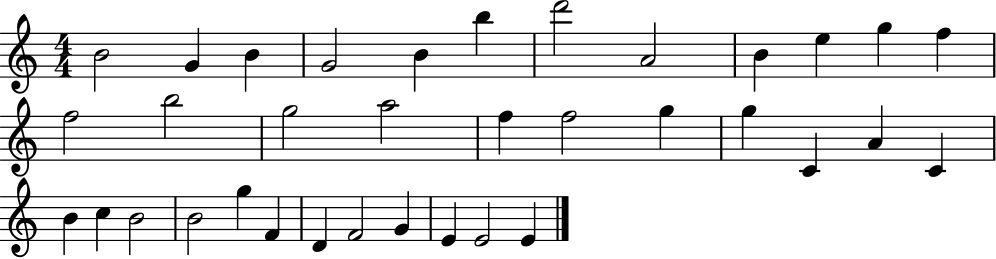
B4/h G4/q B4/q G4/h B4/q B5/q D6/h A4/h B4/q E5/q G5/q F5/q F5/h B5/h G5/h A5/h F5/q F5/h G5/q G5/q C4/q A4/q C4/q B4/q C5/q B4/h B4/h G5/q F4/q D4/q F4/h G4/q E4/q E4/h E4/q